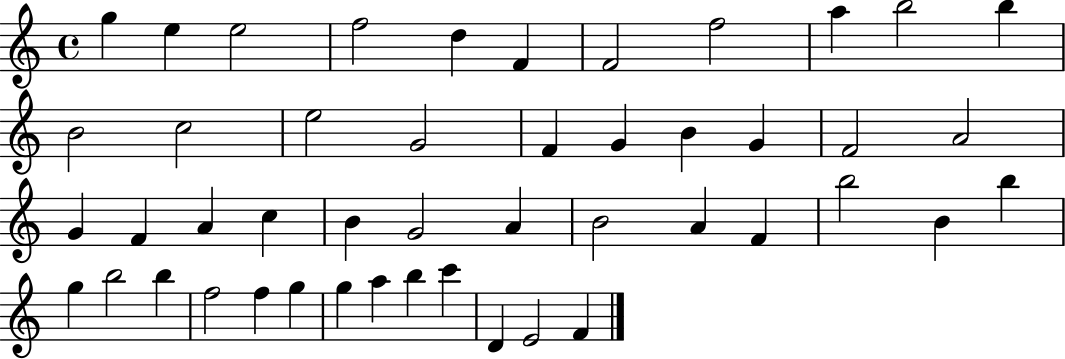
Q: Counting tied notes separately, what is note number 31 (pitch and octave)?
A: F4